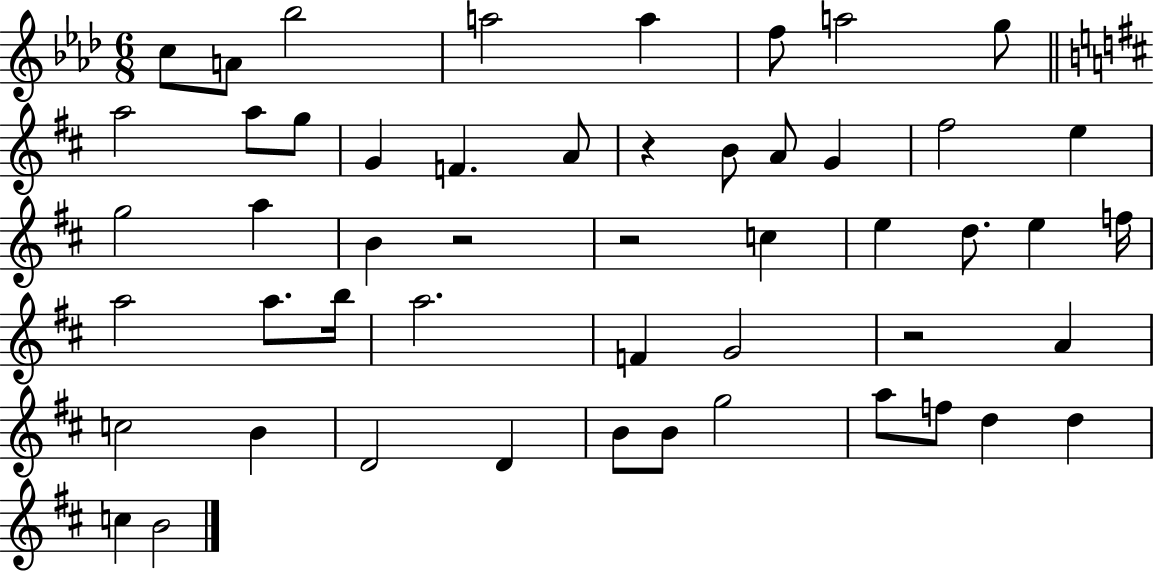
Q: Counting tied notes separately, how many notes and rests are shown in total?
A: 51